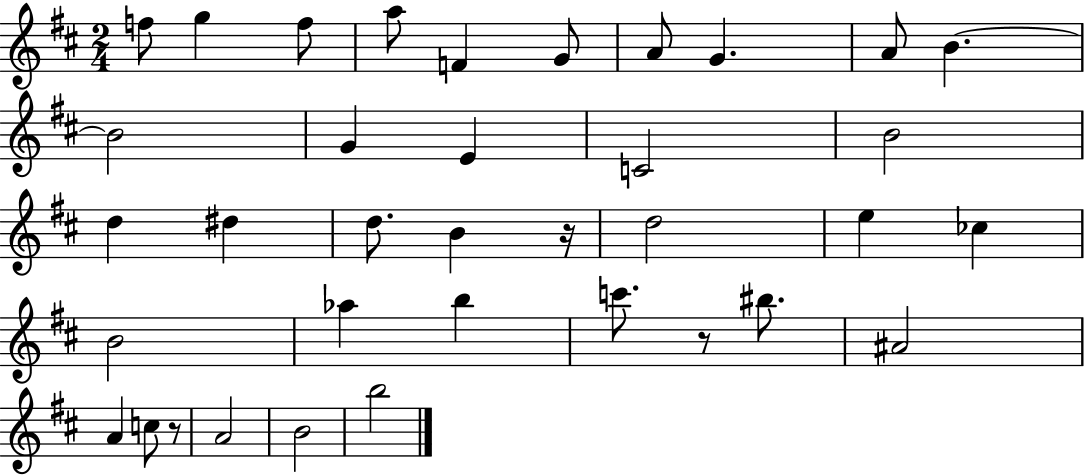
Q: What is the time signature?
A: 2/4